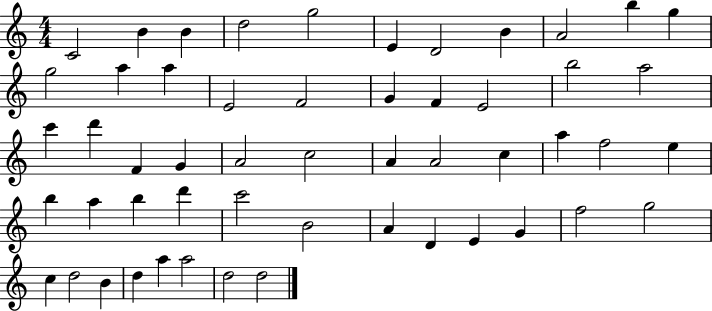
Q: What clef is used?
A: treble